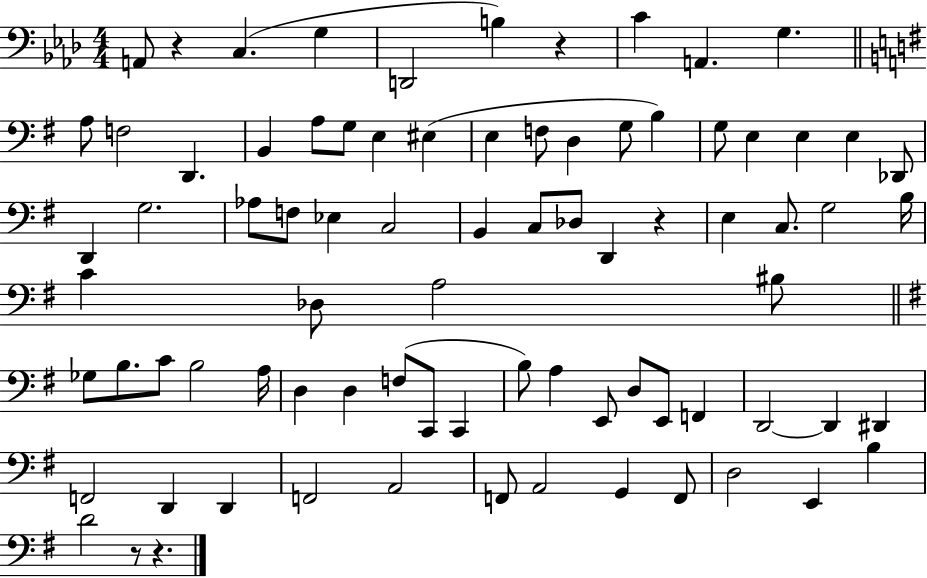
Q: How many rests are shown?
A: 5